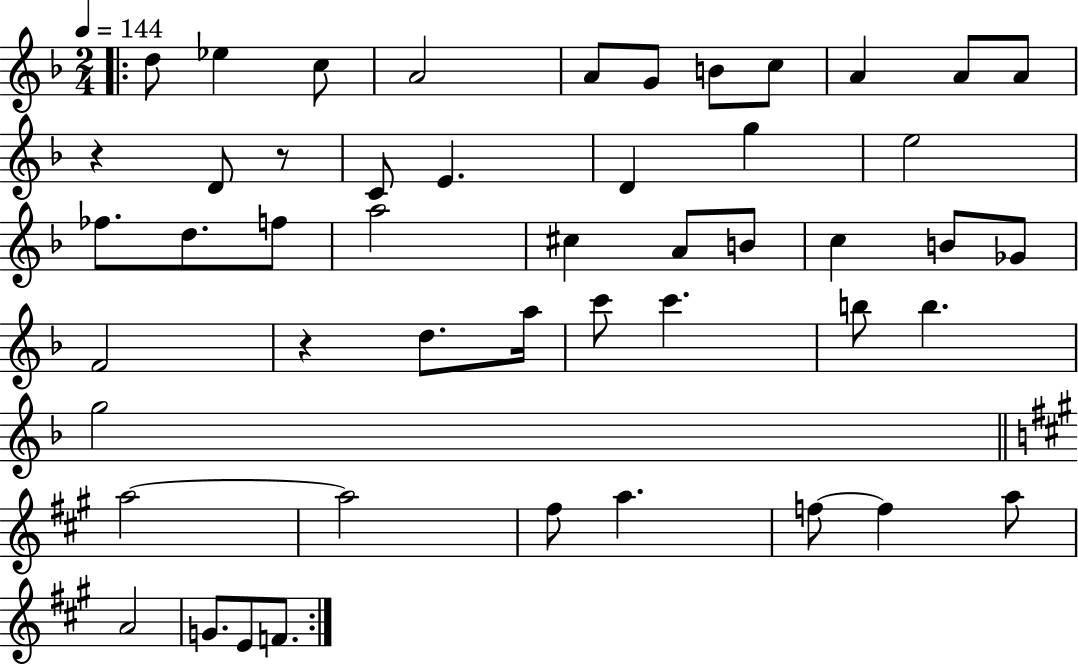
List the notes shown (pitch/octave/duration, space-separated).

D5/e Eb5/q C5/e A4/h A4/e G4/e B4/e C5/e A4/q A4/e A4/e R/q D4/e R/e C4/e E4/q. D4/q G5/q E5/h Fb5/e. D5/e. F5/e A5/h C#5/q A4/e B4/e C5/q B4/e Gb4/e F4/h R/q D5/e. A5/s C6/e C6/q. B5/e B5/q. G5/h A5/h A5/h F#5/e A5/q. F5/e F5/q A5/e A4/h G4/e. E4/e F4/e.